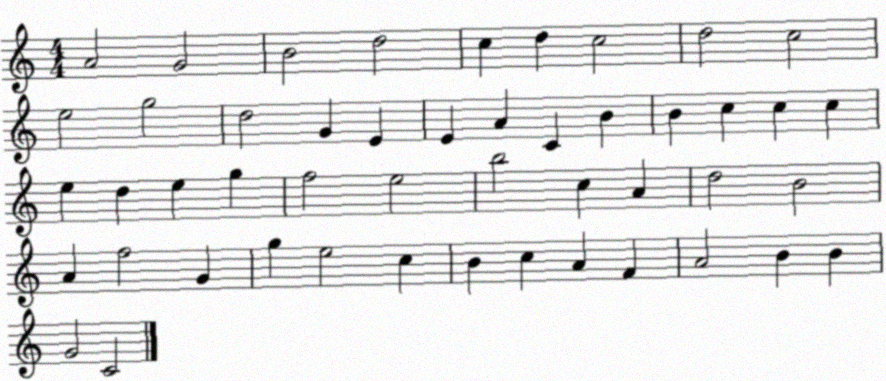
X:1
T:
M:4/4
L:1/8
K:C
A4 G4 | B4 d4 | c2 d2 c4 | d4 c4 |
e4 g4 | d4 G2 E2 | E2 A2 C2 B2 | B2 c2 c2 c2 |
e2 d2 e2 g2 | f4 e4 | b4 c2 A2 | d4 B4 |
A2 f4 G2 | g2 e4 c2 | B2 c2 A2 F2 | A4 B2 B2 |
G4 C4 |]